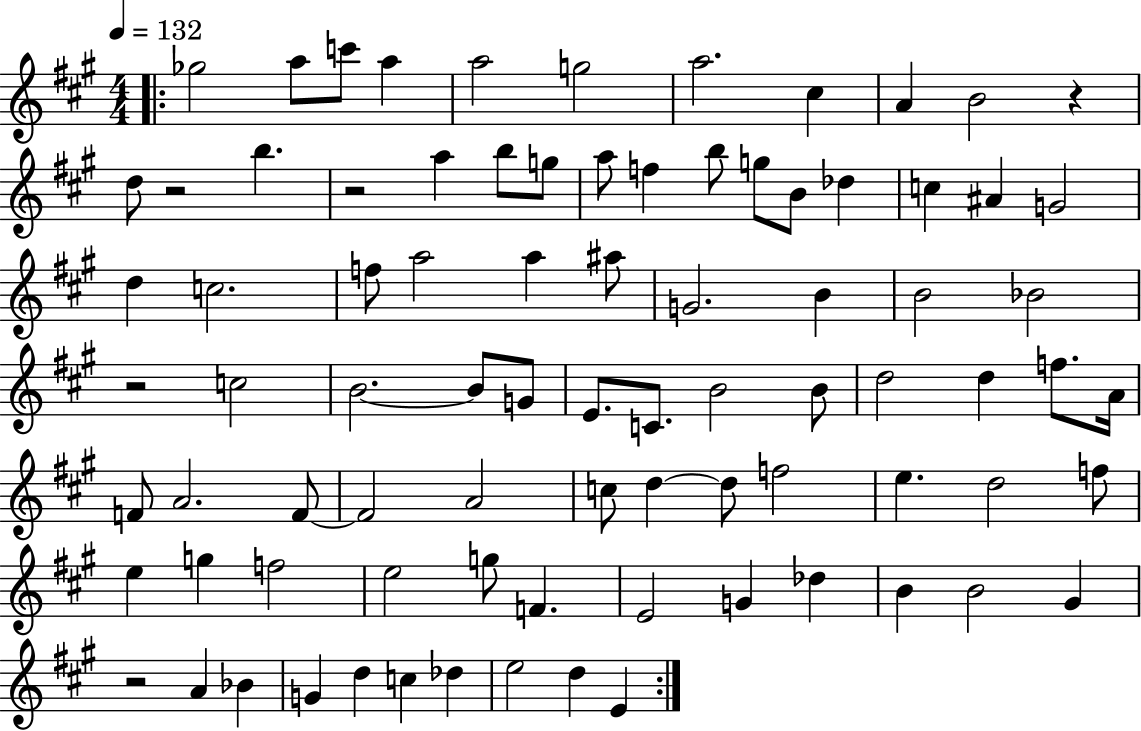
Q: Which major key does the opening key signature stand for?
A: A major